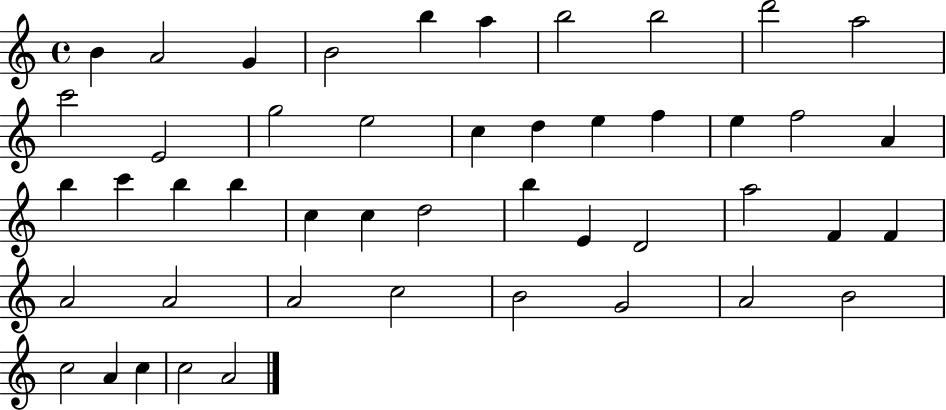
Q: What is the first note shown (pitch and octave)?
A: B4